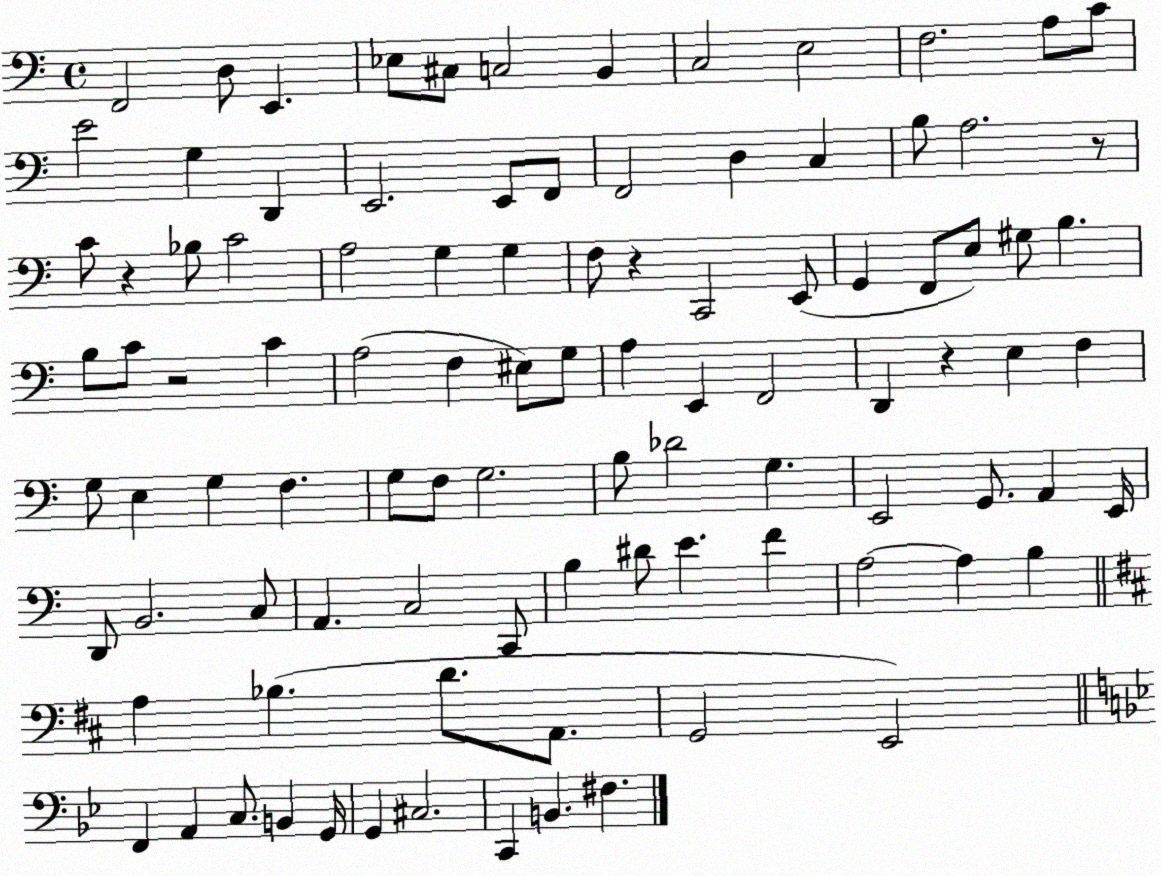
X:1
T:
M:C
L:1/8
K:C clef=bass
F,,4 D, E,,3 | _E, ^C, =C,4 B,,2 | C,4 E,4 | F,6 A, C |
E4 G,2 D,,2 | E,,6 E,, F,, | F,,4 D,2 C,2 | B, A,6 z |
C z2 _B, C4 | A,4 G,2 G,2 | F, z2 C,,4 (E,, | G,,2 F,, E,) ^G, B,3 |
B, C z4 C2 | (A,4 F,2 ^E,) G, | A,2 E,,2 F,,4 | D,,2 z2 E,2 F,2 |
G, E,2 G,2 F,3 | G, F, G,6 | B, _D4 G,3 | E,,4 G,,3/2 A,,2 E,,/2 |
D,, B,,6 C, | A,,3 C,4 C,, | B,2 ^D E3 F2 | A,4- A,2 B,2 ||
K:D clef=bass
A,2 (_B,3 D3/2 A,,3/2 | G,,4 E,,4) ||
K:Bb clef=bass
F,,2 A,,2 C,3/2 =B,,2 G,,/2 | G,,2 ^C,6 | C,,2 =B,,3 ^F,3 |]